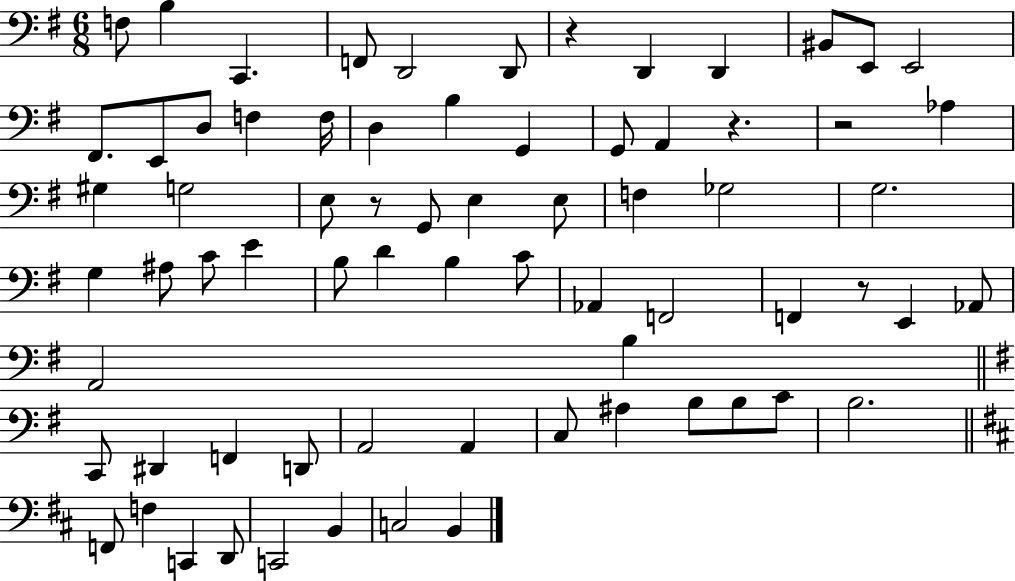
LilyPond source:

{
  \clef bass
  \numericTimeSignature
  \time 6/8
  \key g \major
  f8 b4 c,4. | f,8 d,2 d,8 | r4 d,4 d,4 | bis,8 e,8 e,2 | \break fis,8. e,8 d8 f4 f16 | d4 b4 g,4 | g,8 a,4 r4. | r2 aes4 | \break gis4 g2 | e8 r8 g,8 e4 e8 | f4 ges2 | g2. | \break g4 ais8 c'8 e'4 | b8 d'4 b4 c'8 | aes,4 f,2 | f,4 r8 e,4 aes,8 | \break a,2 b4 | \bar "||" \break \key e \minor c,8 dis,4 f,4 d,8 | a,2 a,4 | c8 ais4 b8 b8 c'8 | b2. | \break \bar "||" \break \key d \major f,8 f4 c,4 d,8 | c,2 b,4 | c2 b,4 | \bar "|."
}